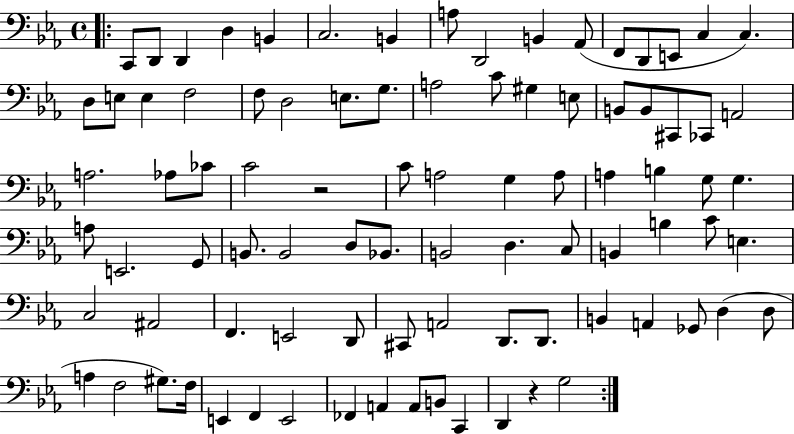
C2/e D2/e D2/q D3/q B2/q C3/h. B2/q A3/e D2/h B2/q Ab2/e F2/e D2/e E2/e C3/q C3/q. D3/e E3/e E3/q F3/h F3/e D3/h E3/e. G3/e. A3/h C4/e G#3/q E3/e B2/e B2/e C#2/e Cb2/e A2/h A3/h. Ab3/e Cb4/e C4/h R/h C4/e A3/h G3/q A3/e A3/q B3/q G3/e G3/q. A3/e E2/h. G2/e B2/e. B2/h D3/e Bb2/e. B2/h D3/q. C3/e B2/q B3/q C4/e E3/q. C3/h A#2/h F2/q. E2/h D2/e C#2/e A2/h D2/e. D2/e. B2/q A2/q Gb2/e D3/q D3/e A3/q F3/h G#3/e. F3/s E2/q F2/q E2/h Fb2/q A2/q A2/e B2/e C2/q D2/q R/q G3/h